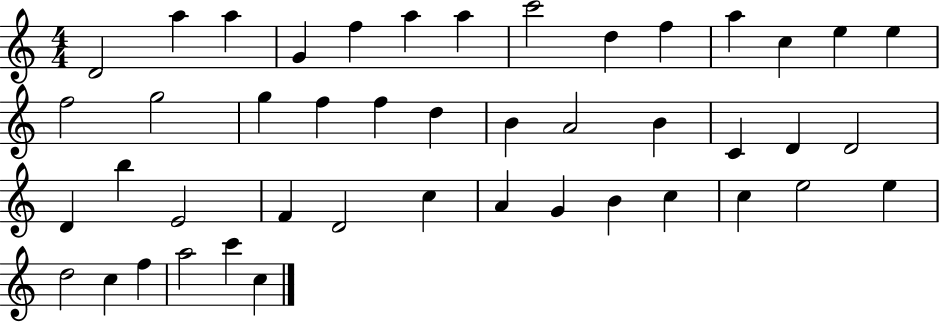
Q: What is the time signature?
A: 4/4